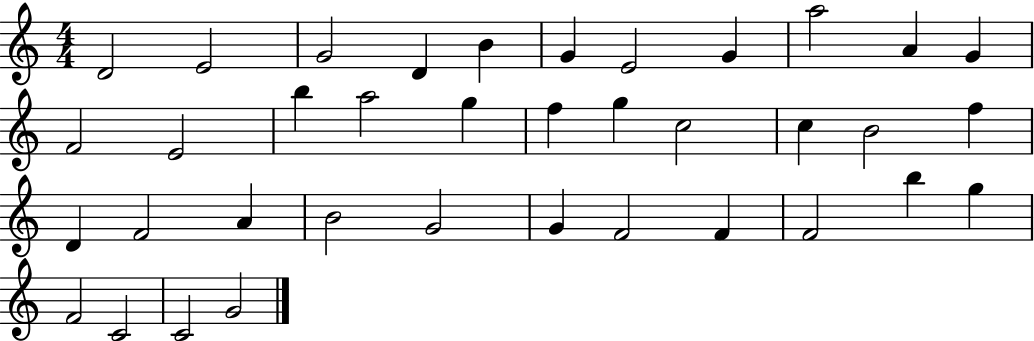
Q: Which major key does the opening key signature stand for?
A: C major